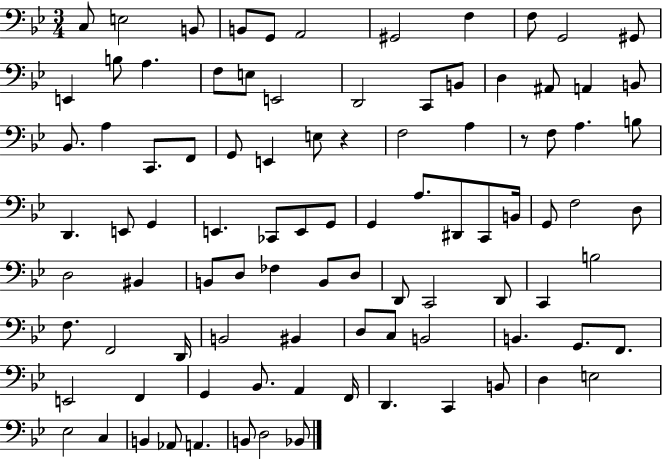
X:1
T:
M:3/4
L:1/8
K:Bb clef=bass
C, =E,4 =B,, | =B,, G,, A,,4 | ^G,,4 F,2 | F, G,,4 ^G,, |
=E,,2 =B, A,3 | F, =E, =E,,4 | D,,4 C,, =B,, | D,2 ^A,, =A,,2 =B,, |
B,,3/2 A,2 C,,3/2 F,, | G,, =E,,2 =E, z2 | F,4 A,2 | z F, A,3 =B, |
D,,3 =E,, G,,2 | =E,,3 _C,, =E,, G,, | G,,2 A,3/2 ^D,, C,, =B,,/2 | G,, F,4 D, |
D,4 ^B,,2 | =B,, D, _F,2 =B,, D, | D,, C,,4 D,, | C,,2 =B,4 |
F,3/2 F,,4 D,,/2 | =B,,4 ^B,,2 | D, C, =B,,4 | =B,,3 G,,3/2 F,,3/2 |
=E,,4 F,,2 | G,,2 B,,3/2 A,,2 F,,/2 | D,,3 C,,2 =B,, | D,2 =E,4 |
E,4 C,2 | =B,,2 _A,, =A,,3 | =B,, D,4 _B,, |]